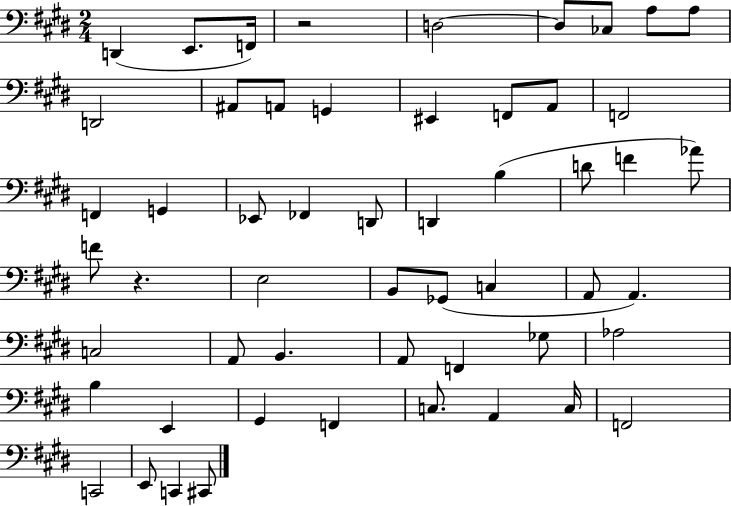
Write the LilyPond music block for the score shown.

{
  \clef bass
  \numericTimeSignature
  \time 2/4
  \key e \major
  d,4( e,8. f,16) | r2 | d2~ | d8 ces8 a8 a8 | \break d,2 | ais,8 a,8 g,4 | eis,4 f,8 a,8 | f,2 | \break f,4 g,4 | ees,8 fes,4 d,8 | d,4 b4( | d'8 f'4 aes'8) | \break f'8 r4. | e2 | b,8 ges,8( c4 | a,8 a,4.) | \break c2 | a,8 b,4. | a,8 f,4 ges8 | aes2 | \break b4 e,4 | gis,4 f,4 | c8. a,4 c16 | f,2 | \break c,2 | e,8 c,4 cis,8 | \bar "|."
}